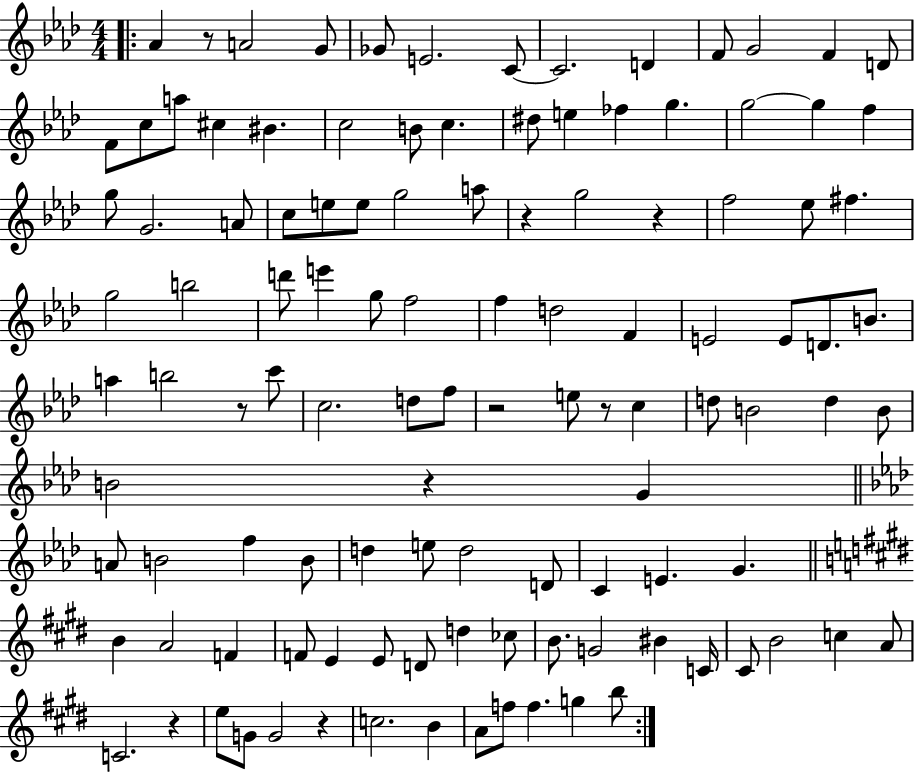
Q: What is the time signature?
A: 4/4